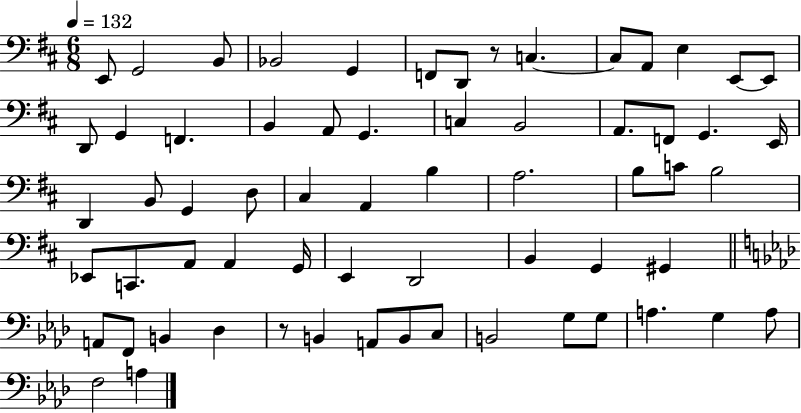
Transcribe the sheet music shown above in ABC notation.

X:1
T:
M:6/8
L:1/8
Q:1/4=132
K:D clef=bass
E,, G,,4 B,, | _B,,4 G,,2 | =F,, D,, z =C,3- | =C, A,, E,2 E,,- E,, |
D,, G,,2 =F,,3 | B,,2 A,, G,,3 | =C,2 B,,4 | A,,3/2 =F,, G,,3 E,,/2 |
D,,2 B,, G,,2 D, | C,2 A,,2 B,2 | A,6 | B, =C B,4 |
_E,, =C,,3/2 A,, A,,2 G,,/2 | E,,2 D,,4 | B,,2 G,,2 ^G,,2 ||
K:Ab clef=bass
=A,, F,, =B,,2 D,2 | z =B,,2 =A,, =B,, C, | =B,,4 G, G, | =A,3 G,2 =A, |
F,4 =A,2 |]